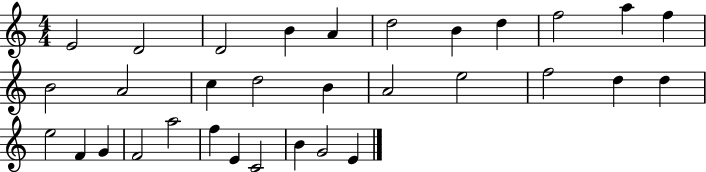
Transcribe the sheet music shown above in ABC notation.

X:1
T:
M:4/4
L:1/8
K:C
E4 D4 | D4 B2 A2 | d4 B2 d2 | f4 a2 f2 |
B4 A4 | c2 d4 B2 | A4 e4 | f4 d2 d2 |
e4 F2 G2 | F4 a4 | f2 E2 C4 | B2 G4 E2 |]